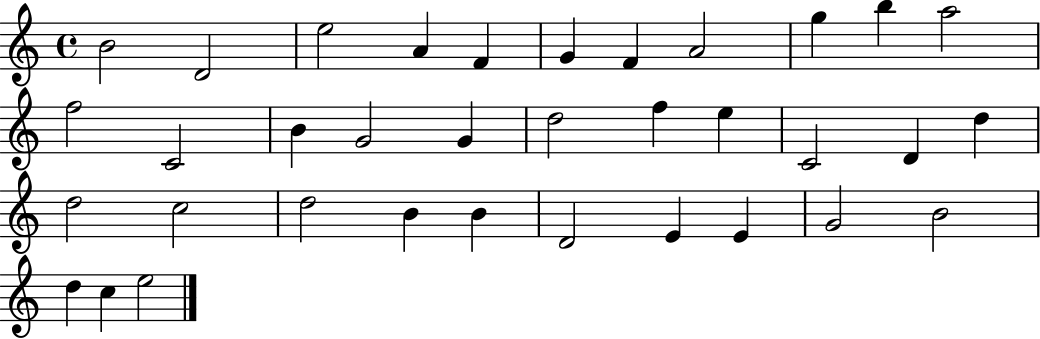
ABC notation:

X:1
T:
M:C
L:1/8
K:C
B4 D4 | e4 A2 F2 | G2 F2 A4 | g2 b2 a4 |
f4 C4 | B2 G4 G2 | d4 f2 e2 | C4 D2 d2 |
d4 c4 | d4 B2 B2 | D4 E2 E2 | G4 B4 |
d2 c2 e4 |]